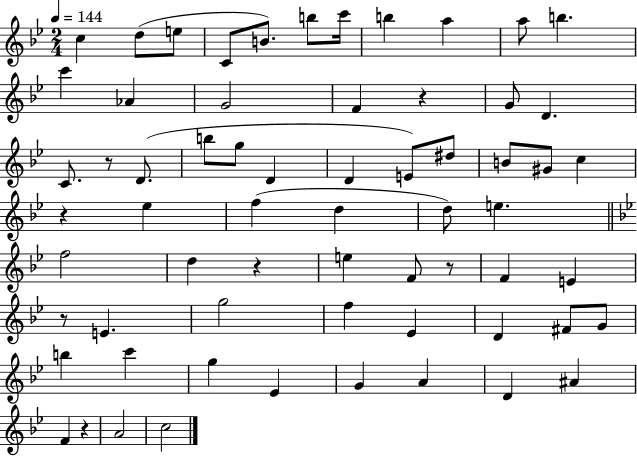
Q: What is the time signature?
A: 2/4